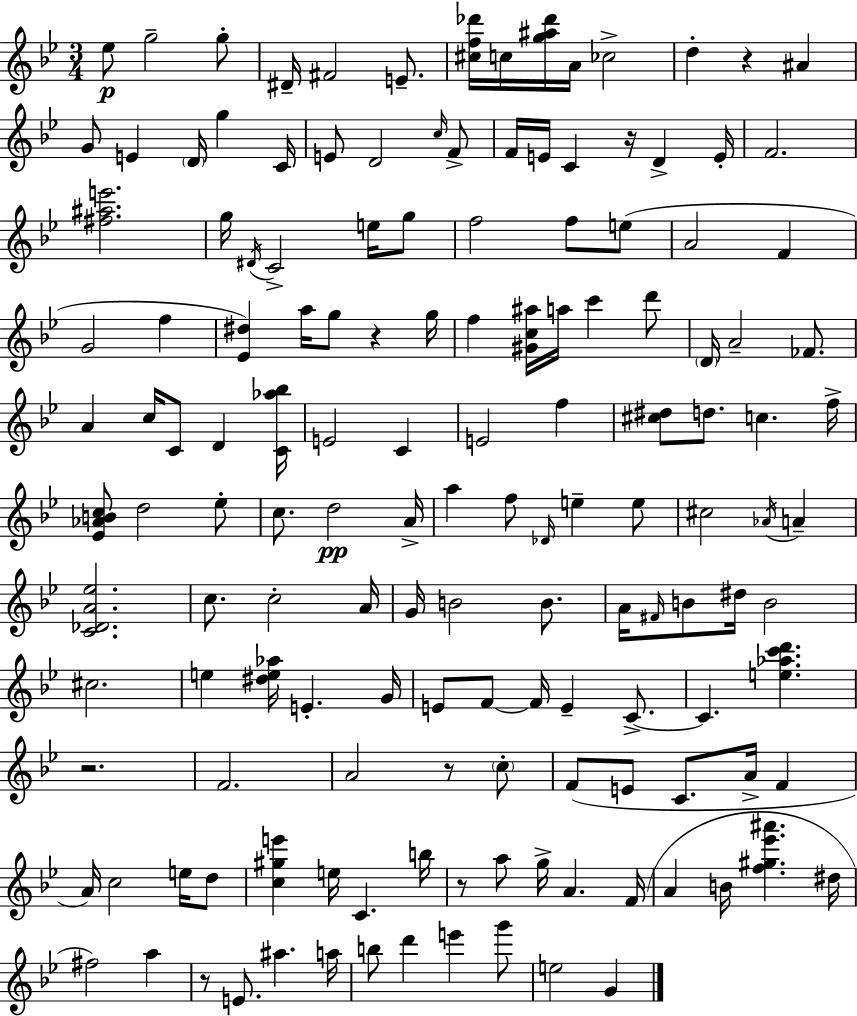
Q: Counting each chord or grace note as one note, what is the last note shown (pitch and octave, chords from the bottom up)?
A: G4